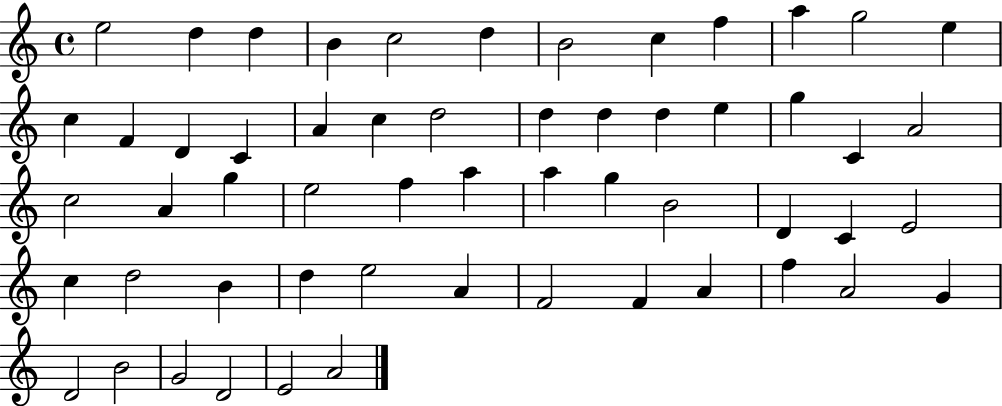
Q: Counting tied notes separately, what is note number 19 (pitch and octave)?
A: D5